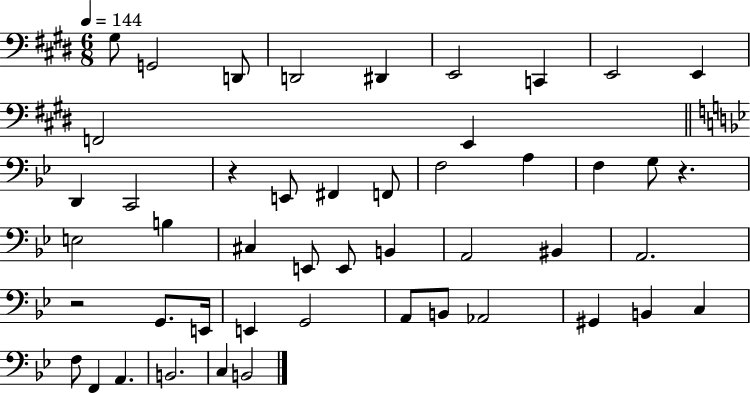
{
  \clef bass
  \numericTimeSignature
  \time 6/8
  \key e \major
  \tempo 4 = 144
  gis8 g,2 d,8 | d,2 dis,4 | e,2 c,4 | e,2 e,4 | \break f,2 e,4 | \bar "||" \break \key g \minor d,4 c,2 | r4 e,8 fis,4 f,8 | f2 a4 | f4 g8 r4. | \break e2 b4 | cis4 e,8 e,8 b,4 | a,2 bis,4 | a,2. | \break r2 g,8. e,16 | e,4 g,2 | a,8 b,8 aes,2 | gis,4 b,4 c4 | \break f8 f,4 a,4. | b,2. | c4 b,2 | \bar "|."
}